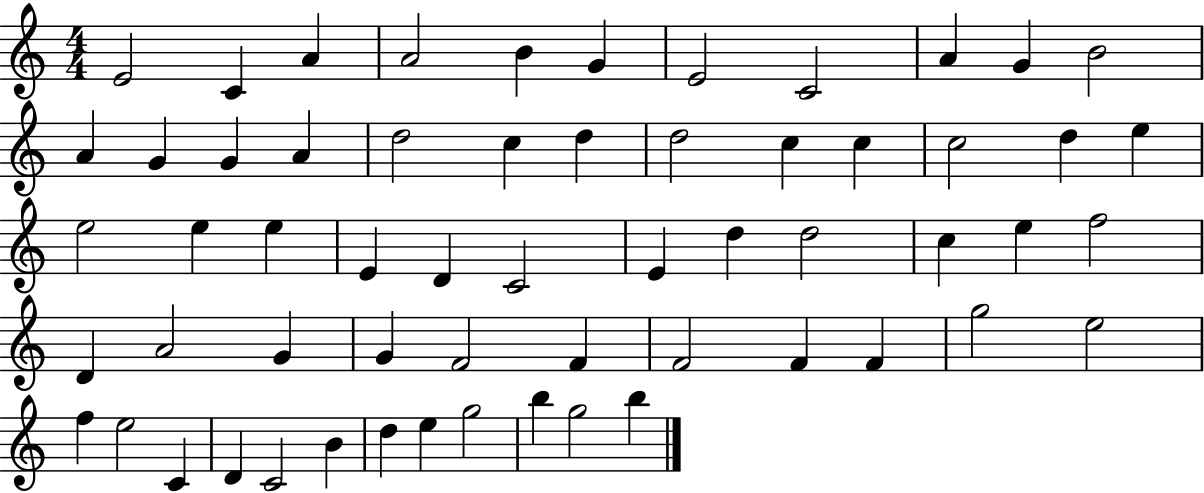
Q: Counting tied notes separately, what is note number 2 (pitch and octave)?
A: C4